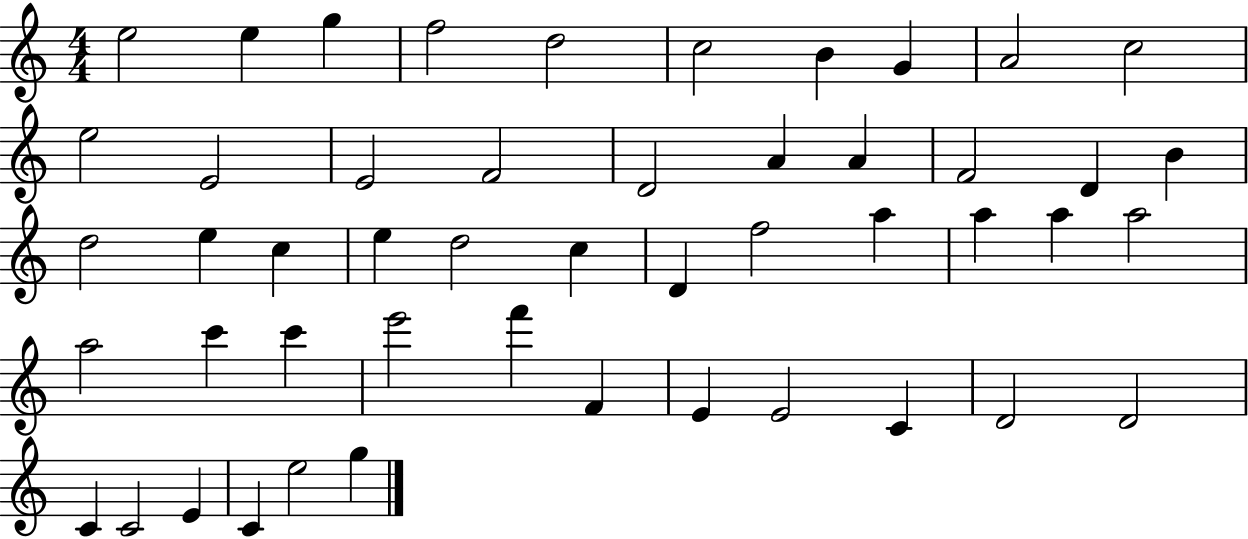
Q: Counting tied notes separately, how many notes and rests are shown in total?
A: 49